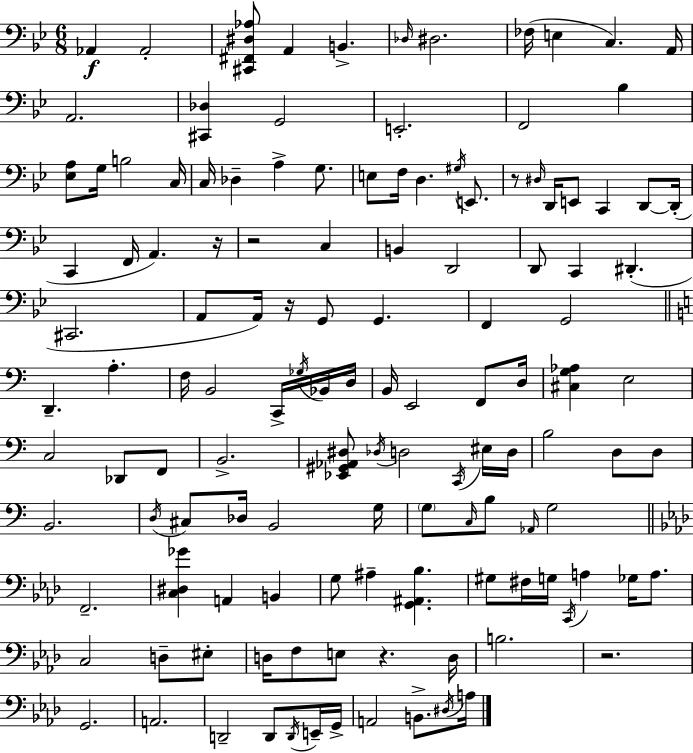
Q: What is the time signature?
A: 6/8